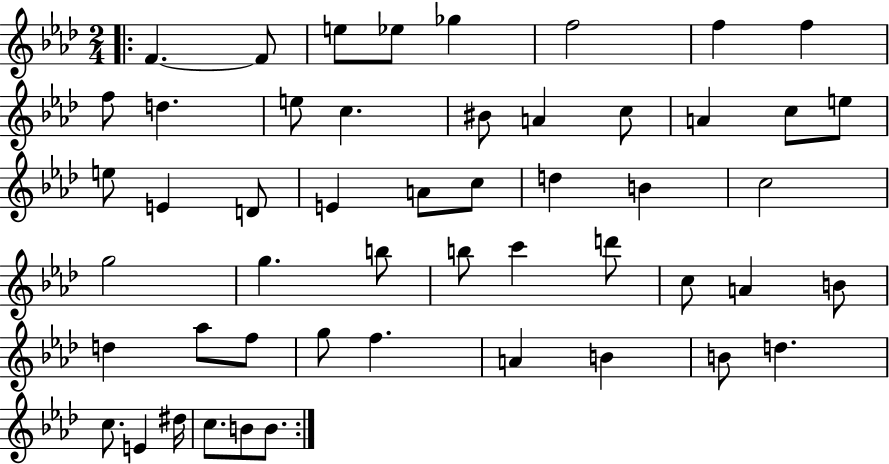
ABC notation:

X:1
T:
M:2/4
L:1/8
K:Ab
|: F3- F | =e _e _g2 | f4 | f2 f2 |
f =d3 | =e c3 | ^B =A2 c | =A2 c =e |
=e =E2 =D | =E2 =A c | =d2 =B2 | c4 |
g4 | g3 =b | =b c'2 =d' | c =A2 =B |
=d2 a f | g f3 | =A2 =B2 | =B =d3 |
c3/2 =E2 ^d/2 | c3/2 =B =B3/2 :|